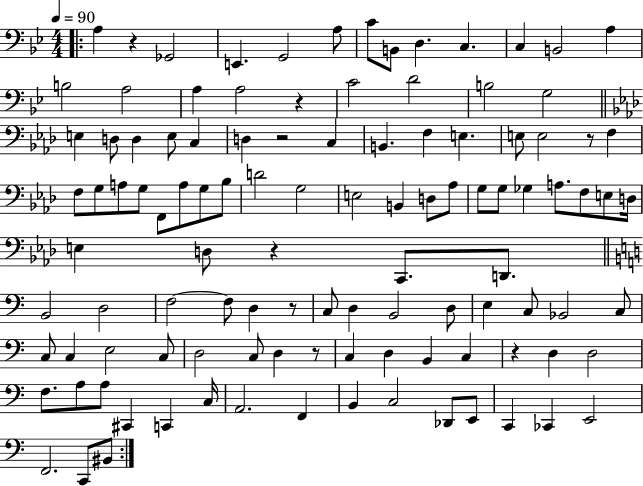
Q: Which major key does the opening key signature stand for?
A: Bb major